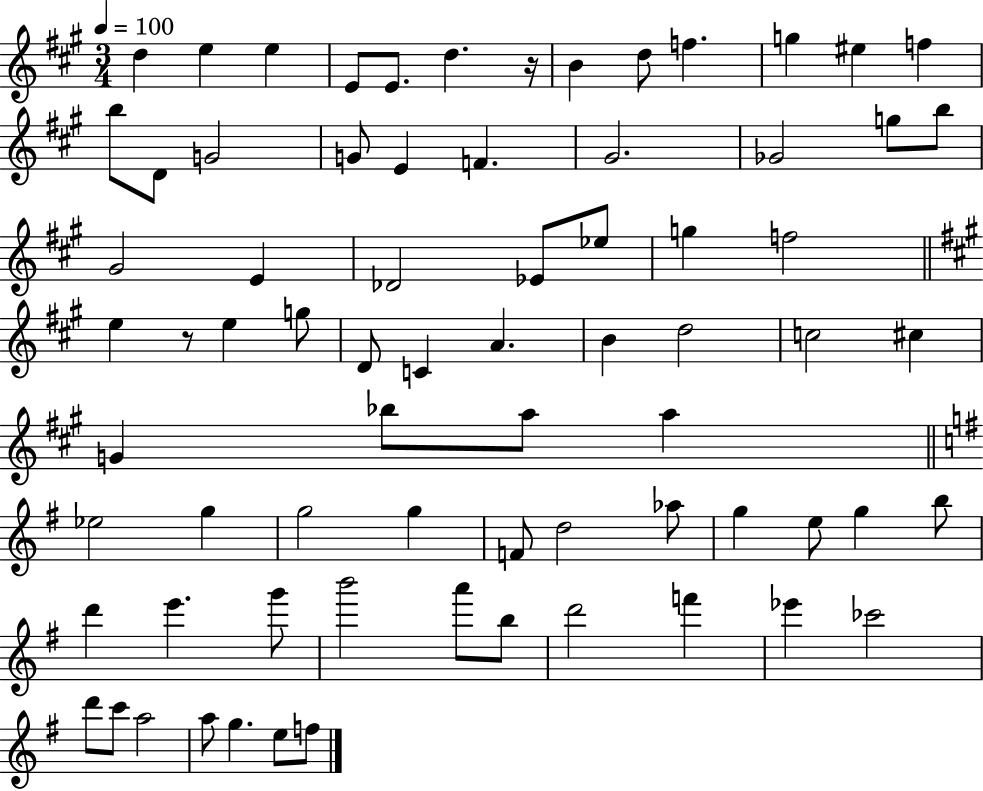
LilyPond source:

{
  \clef treble
  \numericTimeSignature
  \time 3/4
  \key a \major
  \tempo 4 = 100
  d''4 e''4 e''4 | e'8 e'8. d''4. r16 | b'4 d''8 f''4. | g''4 eis''4 f''4 | \break b''8 d'8 g'2 | g'8 e'4 f'4. | gis'2. | ges'2 g''8 b''8 | \break gis'2 e'4 | des'2 ees'8 ees''8 | g''4 f''2 | \bar "||" \break \key a \major e''4 r8 e''4 g''8 | d'8 c'4 a'4. | b'4 d''2 | c''2 cis''4 | \break g'4 bes''8 a''8 a''4 | \bar "||" \break \key g \major ees''2 g''4 | g''2 g''4 | f'8 d''2 aes''8 | g''4 e''8 g''4 b''8 | \break d'''4 e'''4. g'''8 | b'''2 a'''8 b''8 | d'''2 f'''4 | ees'''4 ces'''2 | \break d'''8 c'''8 a''2 | a''8 g''4. e''8 f''8 | \bar "|."
}